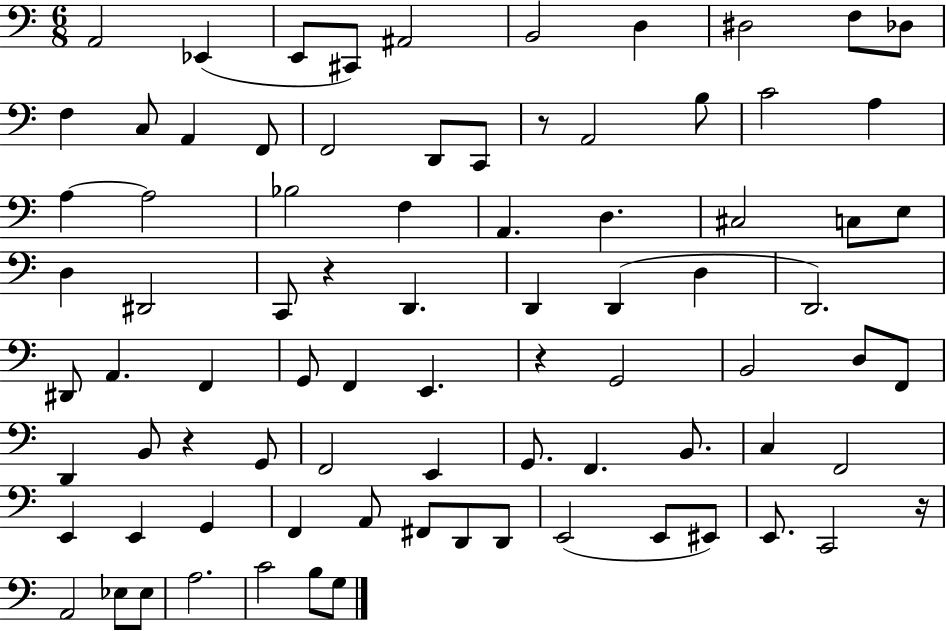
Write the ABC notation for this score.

X:1
T:
M:6/8
L:1/8
K:C clef=bass
A,,4 (_E,,2 | E,, ^C,,) ^A,,4 | B,,4 D,2 | ^D,4 F, _D, |
F,2 C, A,,2 F,, | F,,4 D,, C,, | z A,,4 B, | C4 A,2 |
A,2- A,4 | _B,4 F,2 | A,,3 D,3 | ^C,4 =C, E, |
D,2 ^D,,4 | C,, z2 D,,3 | D,,2 (D,,2 D,2 | D,,6) |
^D,, A,,3 F,,2 | G,, F,,2 E,,3 | z2 G,,4 | B,,4 D, F,, |
D,,2 B,, z2 G,, | F,,4 E,,2 | G,,3/2 F,,3 B,,3/2 | C,2 F,,4 |
E,,2 E,,2 G,,2 | F,,2 A,, ^F,, D,, D,, | (E,,4 E,, ^E,,) | E,,3/2 C,,4 z/2 |
A,,4 _E, _E, | A,6 | C4 B, G, |]